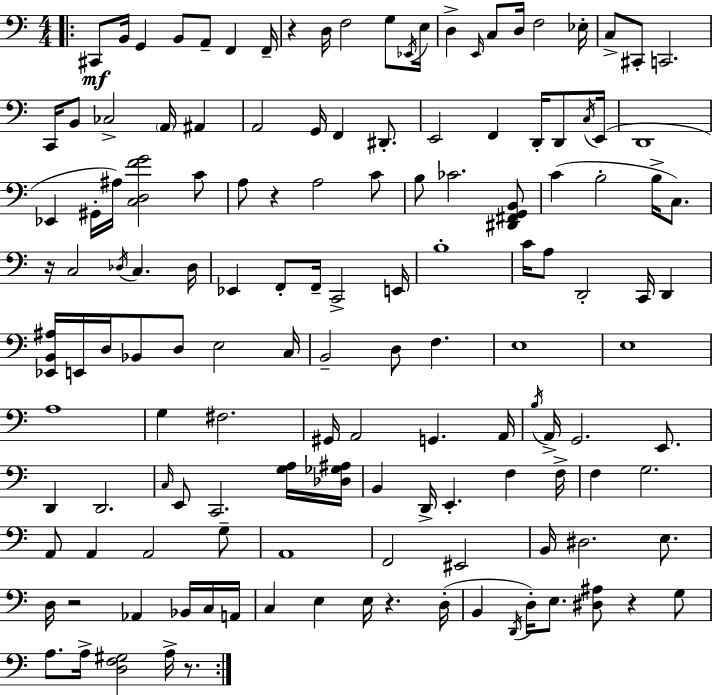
C#2/e B2/s G2/q B2/e A2/e F2/q F2/s R/q D3/s F3/h G3/e {Eb2/s} E3/s D3/q {E2/s} C3/e D3/s F3/h Eb3/s C3/e C#2/e C2/h. C2/s B2/e Cb3/h A2/s A#2/q A2/h G2/s F2/q D#2/e. E2/h F2/q D2/s D2/e {C3/s} E2/s D2/w Eb2/q G#2/s A#3/s [C3,D3,F4,G4]/h C4/e A3/e R/q A3/h C4/e B3/e Cb4/h. [D#2,F#2,G2,B2]/e C4/q B3/h B3/s C3/e. R/s C3/h {Db3/s} C3/q. Db3/s Eb2/q F2/e F2/s C2/h E2/s B3/w C4/s A3/e D2/h C2/s D2/q [Eb2,B2,A#3]/s E2/s D3/s Bb2/e D3/e E3/h C3/s B2/h D3/e F3/q. E3/w E3/w A3/w G3/q F#3/h. G#2/s A2/h G2/q. A2/s {B3/s} A2/s G2/h. E2/e. D2/q D2/h. {C3/s} E2/e C2/h. [G3,A3]/s [Db3,Gb3,A#3]/s B2/q D2/s E2/q. F3/q F3/s F3/q G3/h. A2/e A2/q A2/h G3/e A2/w F2/h E#2/h B2/s D#3/h. E3/e. D3/s R/h Ab2/q Bb2/s C3/s A2/s C3/q E3/q E3/s R/q. D3/s B2/q {D2/s} D3/s E3/e. [D#3,A#3]/e R/q G3/e A3/e. A3/s [D3,F3,G#3]/h A3/s R/e.